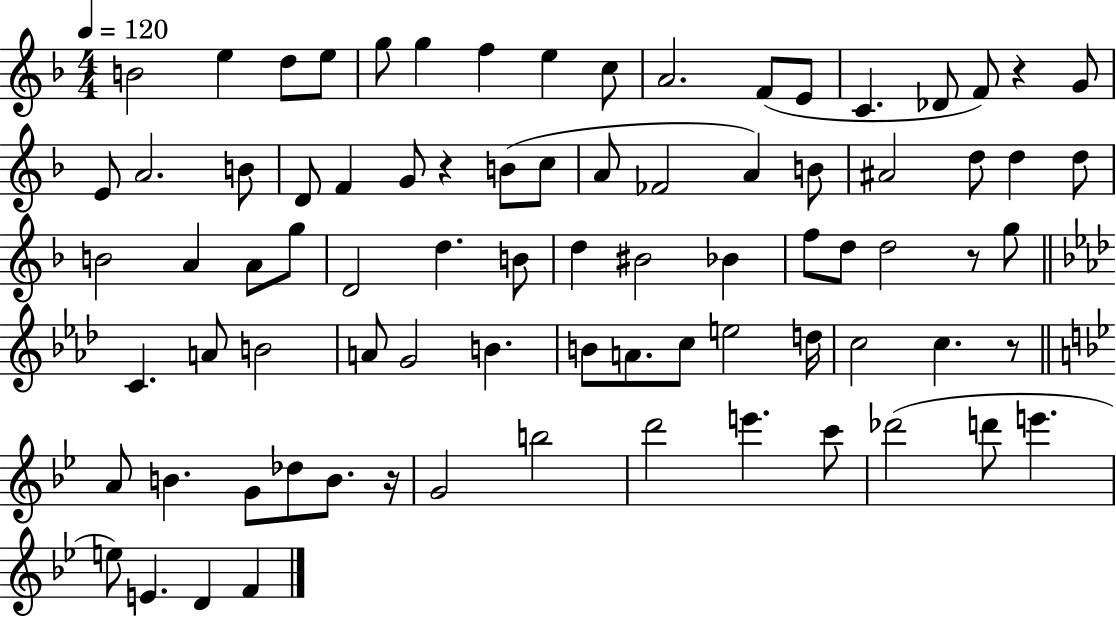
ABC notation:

X:1
T:
M:4/4
L:1/8
Q:1/4=120
K:F
=B4 e2 d e | g g2 f2 e2 c | A6 (F E | C3 _D F) z2 G |
E A6 =B | D F2 G z2 (=B c | A _F4 A2) =B | ^A4 d d2 d |
=B4 A2 A g | D4 d3 =B | d2 ^B4 _B2 | f d d4 z g ||
K:Ab
C3 =A =B4 | =A G4 =B3 | =B =A3/2 c =e4 =d/2 | c4 c3 z ||
K:Bb
A =B3 G _d =B3/2 z/2 | G4 =b4 | d'4 =e'3 c' | (_d'4 =d' =e'3 |
=e) =E3 D2 F2 |]